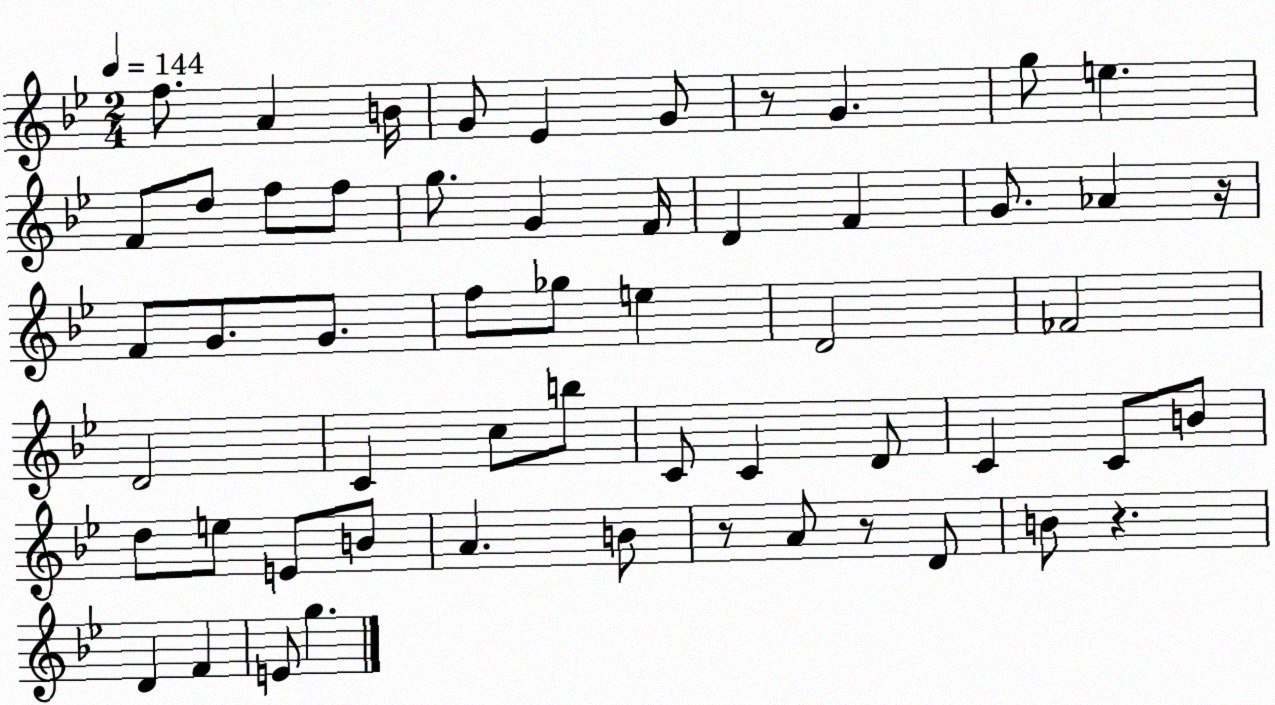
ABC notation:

X:1
T:
M:2/4
L:1/8
Q:1/4=144
K:Bb
f3/2 A2 =B/2 | G E2 G | z G3 | g =e3 |
F d f f | g3/2 G2 F/2 | D2 F2 | G3/2 _A2 z/2 |
F G3/2 G3/2 | f _g =e2 | D4 | _F4 |
D4 | C2 c =b | C C2 D | C2 C =B |
d =e =E =B | A3 =B | z A z D | =B z3 |
D2 F2 | =E g3 |]